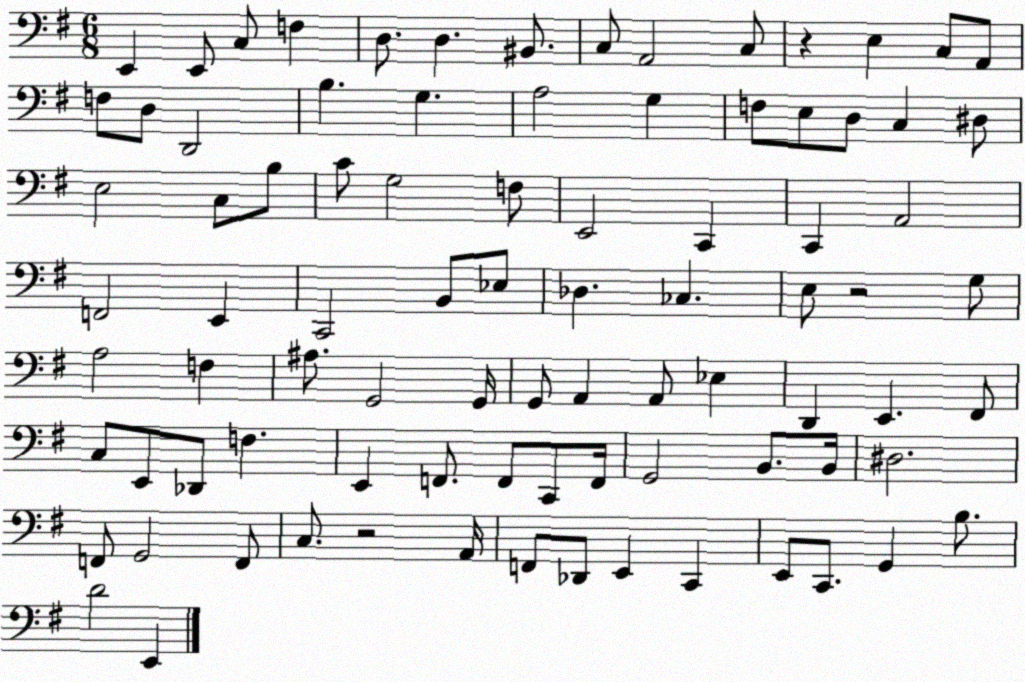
X:1
T:
M:6/8
L:1/8
K:G clef=bass
E,,2 E,, C, =F,2 | D,3/2 D,3 ^B,,3/2 | C, A,,4 C, | z2 E,2 C, A,, |
=F, D, D,,4 | B,3 G,3 | A,4 G,2 | =F, E, D, C,2 ^D, |
E,4 C, B, | C G,4 =F, | E,,4 C,,2 | C,,2 A,,4 |
=F,,4 E,,2 | C,,4 B,, _E, | _D,3 _C,3 | E, z4 G, |
A,4 =F,2 | ^A,3/2 G,,4 G,,/2 | G,, A,,2 A,, _E,2 | D,,2 E,,3 F,, |
C, E,, _D,, =F,3 | E,,2 =F,,3/2 =F,, C,, =F,,/2 | G,,4 B,,3/2 B,,/2 | ^D,6 |
=F,, G,,4 =F,, | C,3/2 z4 A,,/2 | =F,, _D,, E,,2 C,,2 | E,, C,,3/2 G,,2 B,3/2 |
D4 E,,2 |]